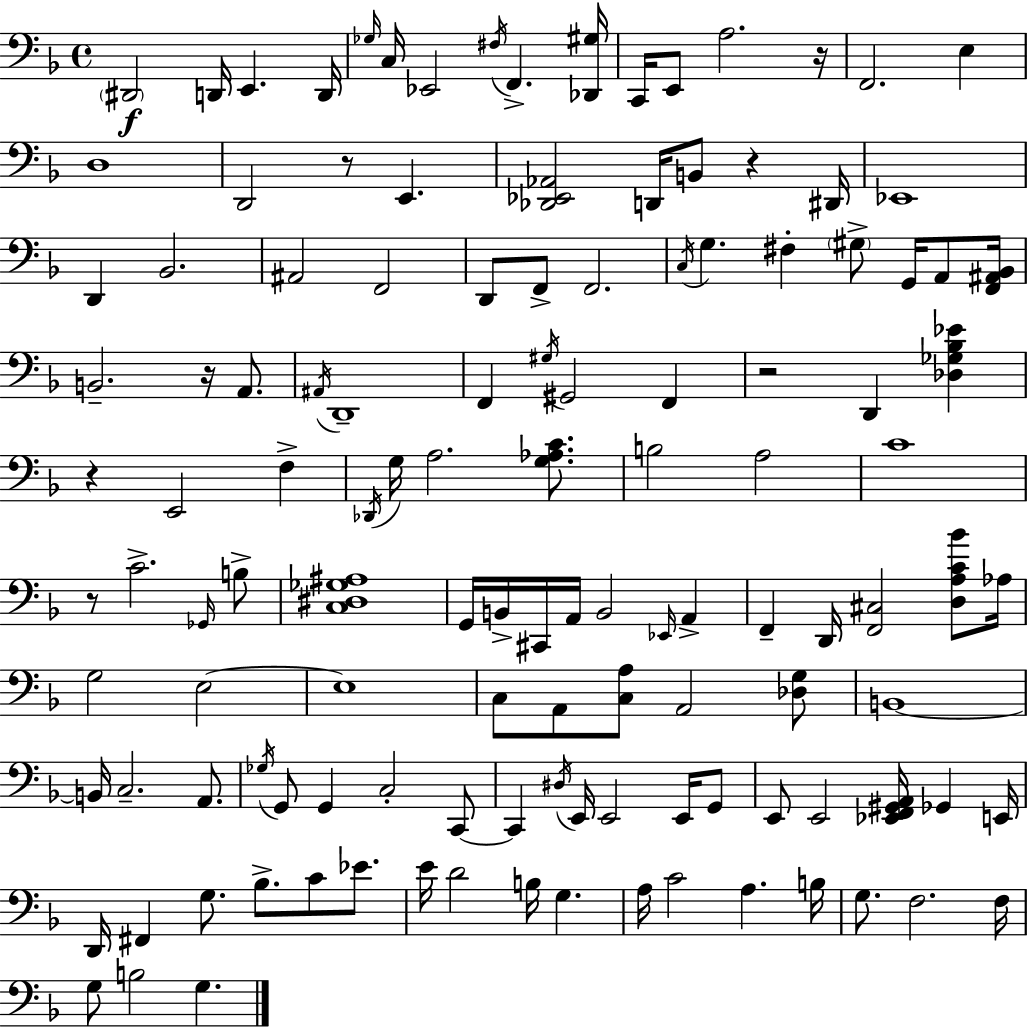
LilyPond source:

{
  \clef bass
  \time 4/4
  \defaultTimeSignature
  \key d \minor
  \parenthesize dis,2\f d,16 e,4. d,16 | \grace { ges16 } c16 ees,2 \acciaccatura { fis16 } f,4.-> <des, gis>16 | c,16 e,8 a2. r16 | f,2. e4 | \break d1 | d,2 r8 e,4. | <des, ees, aes,>2 d,16 b,8 r4 dis,16 | ees,1 | \break d,4 bes,2. | ais,2 f,2 | d,8 f,8-> f,2. | \acciaccatura { c16 } g4. fis4-. \parenthesize gis8-> g,16 a,8 <f, ais, bes,>16 | \break b,2.-- r16 a,8. | \acciaccatura { ais,16 } d,1-- | f,4 \acciaccatura { gis16 } gis,2 f,4 | r2 d,4 <des ges bes ees'>4 | \break r4 e,2 f4-> | \acciaccatura { des,16 } g16 a2. <g aes c'>8. | b2 a2 | c'1 | \break r8 c'2.-> \grace { ges,16 } b8-> | <c dis ges ais>1 | g,16 b,16-> cis,16 a,16 b,2 \grace { ees,16 } a,4-> | f,4-- d,16 <f, cis>2 <d a c' bes'>8 aes16 | \break g2 e2~ | e1 | c8 a,8 <c a>8 a,2 <des g>8 | b,1~ | \break b,16 c2.-- a,8. | \acciaccatura { ges16 } g,8 g,4 c2-. c,8~ | c,4 \acciaccatura { dis16 } e,16 e,2 e,16 g,8 | e,8 e,2 <ees, f, gis, a,>16 ges,4 e,16 | \break d,16 fis,4 g8. bes8.-> c'8 ees'8. | e'16 d'2 b16 g4. | a16 c'2 a4. b16 | g8. f2. f16 | \break g8 b2 g4. | \bar "|."
}